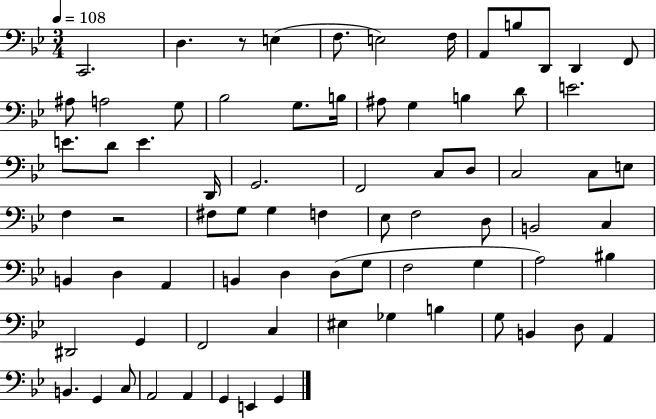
X:1
T:
M:3/4
L:1/8
Q:1/4=108
K:Bb clef=bass
C,,6 | D,3 z (=E,2 | F,3/2 =E,4) F,/2 | A,, =B, D,, D,,2 F,, |
^A, =A,4 G, | B,4 G,3/2 =B,/2 | ^A, G,2 =B,2 D | =E6 |
=E3/2 D =E3 D,,/2 | G,,6 | F,,4 C, D, | C,4 C, =E, |
F,2 z4 | ^F, G, G,2 =F,2 | E, F,4 D, | =B,,4 C,2 |
=B,,2 D,2 A,,2 | =B,,2 D,2 (D, G, | F,4 G,2 | A,4) ^B,2 |
^D,,4 G,,2 | F,,4 C,2 | ^E,2 _G,2 =B,2 | G, =B,,2 D, A,,2 |
=B,,3 G,,2 C, | A,,4 A,,2 | G,,2 =E,,2 G,,2 |]